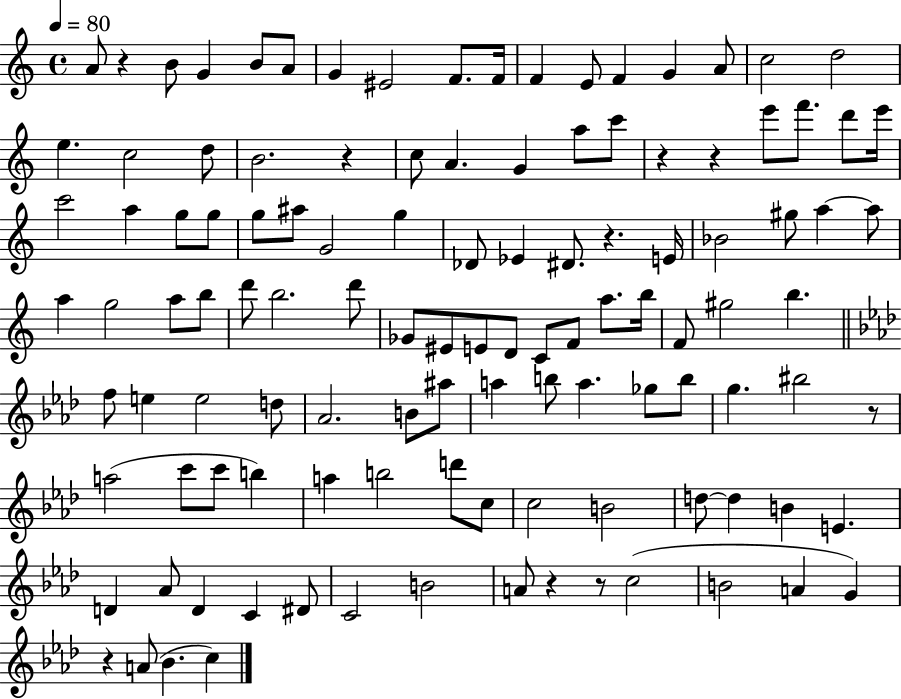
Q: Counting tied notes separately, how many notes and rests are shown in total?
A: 115